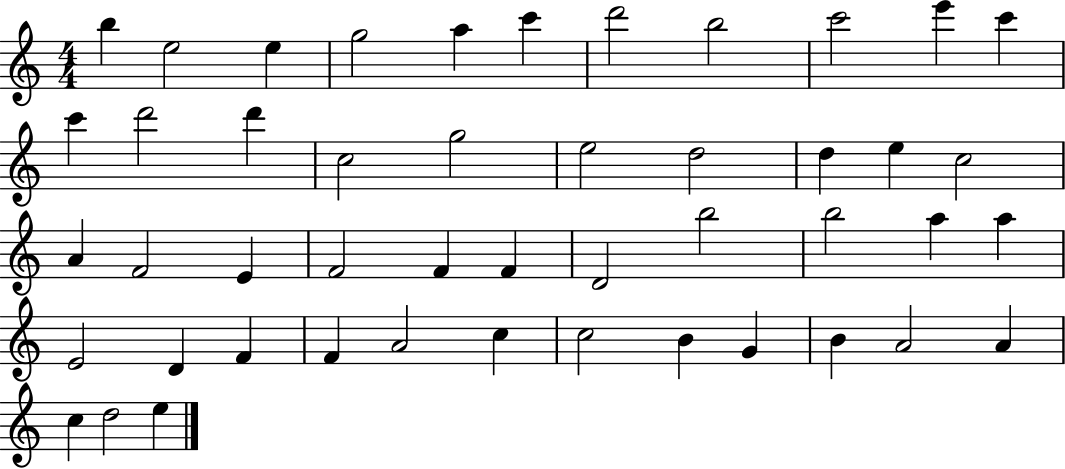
B5/q E5/h E5/q G5/h A5/q C6/q D6/h B5/h C6/h E6/q C6/q C6/q D6/h D6/q C5/h G5/h E5/h D5/h D5/q E5/q C5/h A4/q F4/h E4/q F4/h F4/q F4/q D4/h B5/h B5/h A5/q A5/q E4/h D4/q F4/q F4/q A4/h C5/q C5/h B4/q G4/q B4/q A4/h A4/q C5/q D5/h E5/q